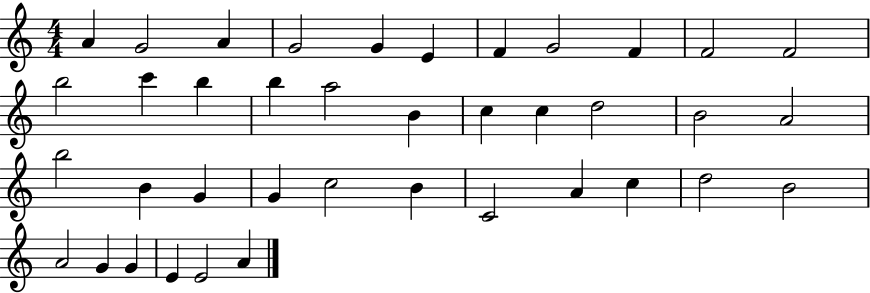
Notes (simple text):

A4/q G4/h A4/q G4/h G4/q E4/q F4/q G4/h F4/q F4/h F4/h B5/h C6/q B5/q B5/q A5/h B4/q C5/q C5/q D5/h B4/h A4/h B5/h B4/q G4/q G4/q C5/h B4/q C4/h A4/q C5/q D5/h B4/h A4/h G4/q G4/q E4/q E4/h A4/q